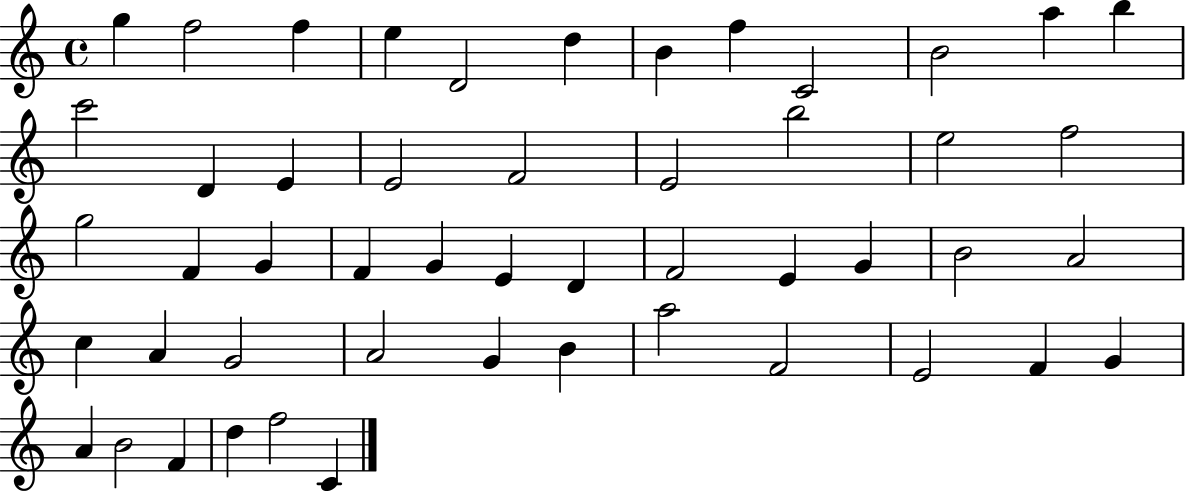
X:1
T:
M:C
L:1/8
K:C
g2 f4 f2 | e2 D4 d2 | B2 f2 C4 | B4 a2 b2 |
c'4 D2 E2 | E4 F4 | E4 b4 | e4 f4 |
g4 F2 G2 | F2 G2 E2 D2 | F4 E2 G2 | B4 A4 |
c2 A2 G4 | A4 G2 B2 | a4 F4 | E4 F2 G2 |
A2 B4 F2 | d2 f4 C2 |]